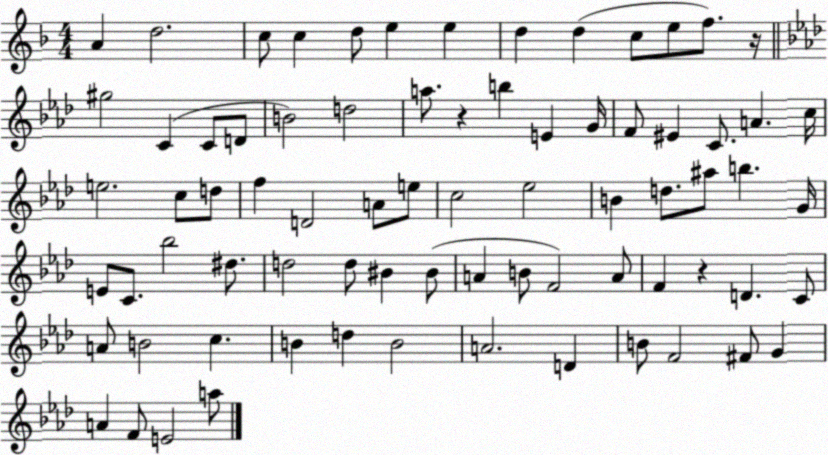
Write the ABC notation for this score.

X:1
T:
M:4/4
L:1/8
K:F
A2 d6 | c c2 d e2 e2 | d2 (d2 c e f3/2) z/2 ||
K:Ab
^g4 (C2 C =D | =B4) =d4 | =a3/2 z2 =b2 =E2 G/2 | F ^E2 C3/2 =A3 c/2 |
=e6 c =d | f2 =D4 =A =e | c4 e4 | =B2 =d3/2 ^a =b3 G/2 |
=E C3/2 b4 ^d3/2 | =d4 =d ^B2 (^B | =A2 =B F4) =A | F2 z2 =D3 C |
=A =B4 c3 | =B2 =d2 =B4 | =A6 =D2 | =B F4 ^F G2 |
=A2 F =E4 =a |]